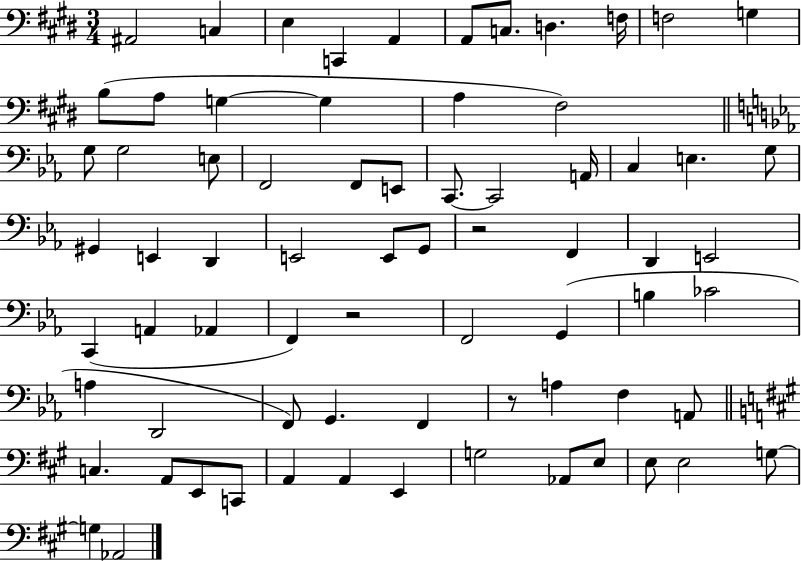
A#2/h C3/q E3/q C2/q A2/q A2/e C3/e. D3/q. F3/s F3/h G3/q B3/e A3/e G3/q G3/q A3/q F#3/h G3/e G3/h E3/e F2/h F2/e E2/e C2/e. C2/h A2/s C3/q E3/q. G3/e G#2/q E2/q D2/q E2/h E2/e G2/e R/h F2/q D2/q E2/h C2/q A2/q Ab2/q F2/q R/h F2/h G2/q B3/q Cb4/h A3/q D2/h F2/e G2/q. F2/q R/e A3/q F3/q A2/e C3/q. A2/e E2/e C2/e A2/q A2/q E2/q G3/h Ab2/e E3/e E3/e E3/h G3/e G3/q Ab2/h